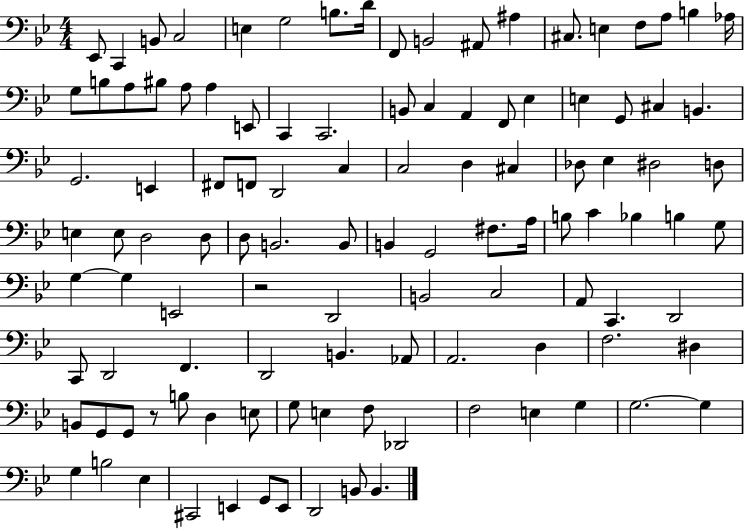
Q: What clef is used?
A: bass